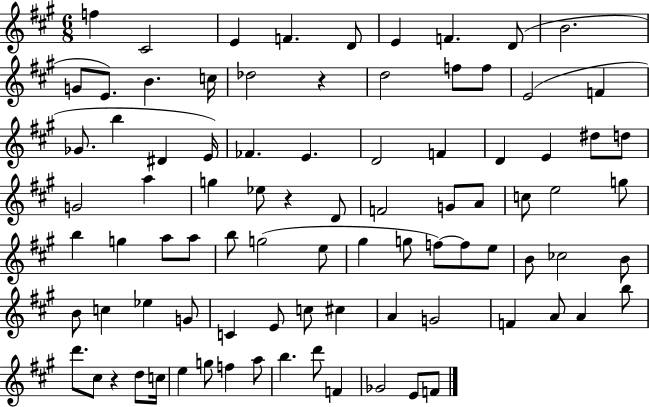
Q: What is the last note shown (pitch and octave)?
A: F4